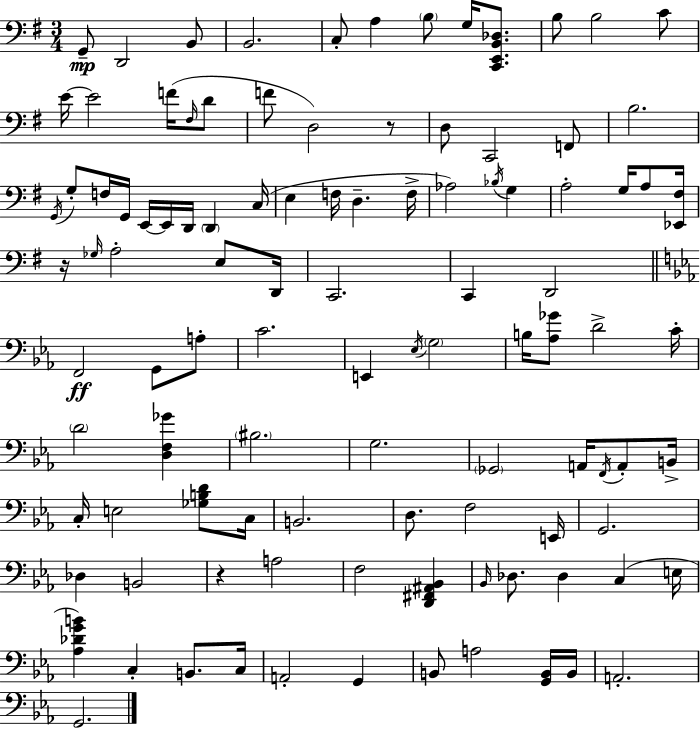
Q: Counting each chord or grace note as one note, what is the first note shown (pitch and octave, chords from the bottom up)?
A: G2